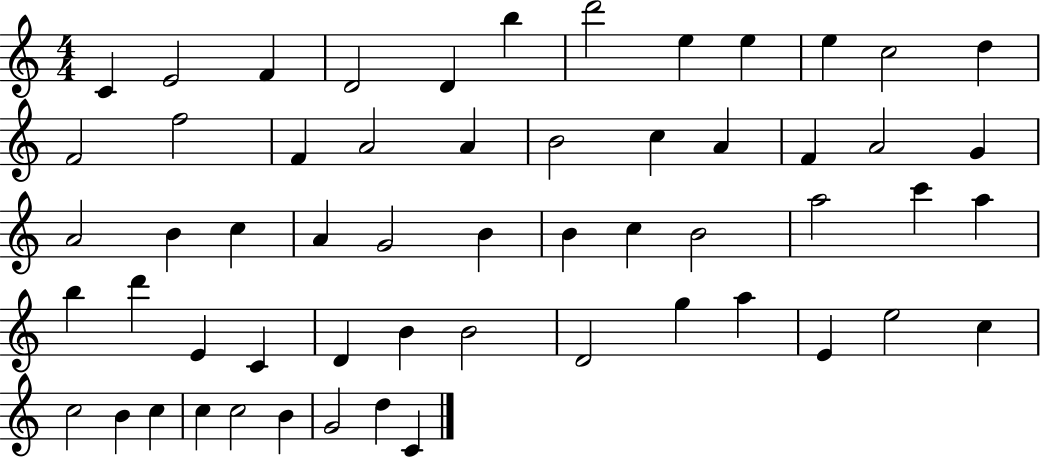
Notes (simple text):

C4/q E4/h F4/q D4/h D4/q B5/q D6/h E5/q E5/q E5/q C5/h D5/q F4/h F5/h F4/q A4/h A4/q B4/h C5/q A4/q F4/q A4/h G4/q A4/h B4/q C5/q A4/q G4/h B4/q B4/q C5/q B4/h A5/h C6/q A5/q B5/q D6/q E4/q C4/q D4/q B4/q B4/h D4/h G5/q A5/q E4/q E5/h C5/q C5/h B4/q C5/q C5/q C5/h B4/q G4/h D5/q C4/q